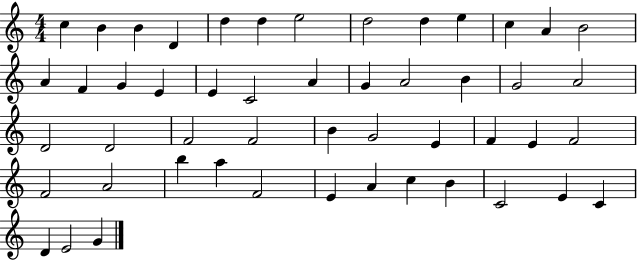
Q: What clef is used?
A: treble